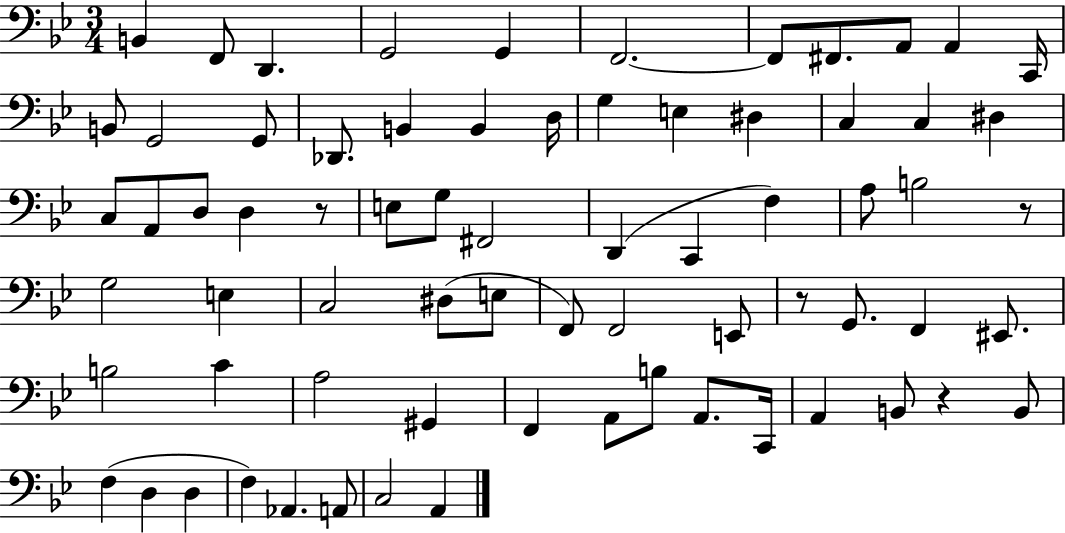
B2/q F2/e D2/q. G2/h G2/q F2/h. F2/e F#2/e. A2/e A2/q C2/s B2/e G2/h G2/e Db2/e. B2/q B2/q D3/s G3/q E3/q D#3/q C3/q C3/q D#3/q C3/e A2/e D3/e D3/q R/e E3/e G3/e F#2/h D2/q C2/q F3/q A3/e B3/h R/e G3/h E3/q C3/h D#3/e E3/e F2/e F2/h E2/e R/e G2/e. F2/q E#2/e. B3/h C4/q A3/h G#2/q F2/q A2/e B3/e A2/e. C2/s A2/q B2/e R/q B2/e F3/q D3/q D3/q F3/q Ab2/q. A2/e C3/h A2/q